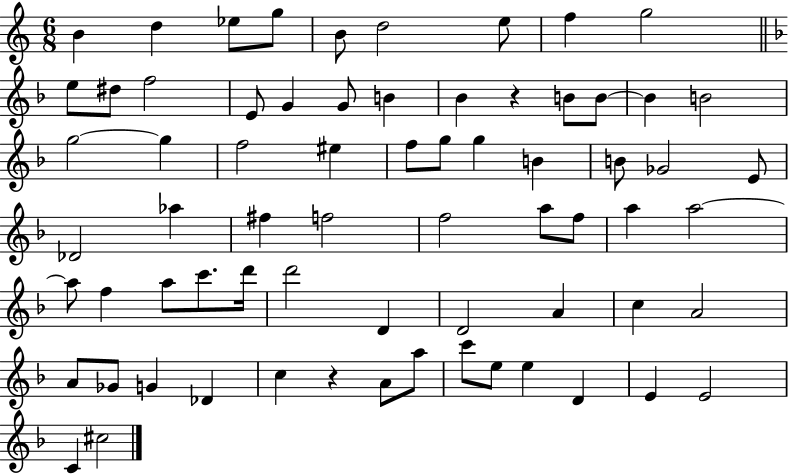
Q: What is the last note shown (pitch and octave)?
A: C#5